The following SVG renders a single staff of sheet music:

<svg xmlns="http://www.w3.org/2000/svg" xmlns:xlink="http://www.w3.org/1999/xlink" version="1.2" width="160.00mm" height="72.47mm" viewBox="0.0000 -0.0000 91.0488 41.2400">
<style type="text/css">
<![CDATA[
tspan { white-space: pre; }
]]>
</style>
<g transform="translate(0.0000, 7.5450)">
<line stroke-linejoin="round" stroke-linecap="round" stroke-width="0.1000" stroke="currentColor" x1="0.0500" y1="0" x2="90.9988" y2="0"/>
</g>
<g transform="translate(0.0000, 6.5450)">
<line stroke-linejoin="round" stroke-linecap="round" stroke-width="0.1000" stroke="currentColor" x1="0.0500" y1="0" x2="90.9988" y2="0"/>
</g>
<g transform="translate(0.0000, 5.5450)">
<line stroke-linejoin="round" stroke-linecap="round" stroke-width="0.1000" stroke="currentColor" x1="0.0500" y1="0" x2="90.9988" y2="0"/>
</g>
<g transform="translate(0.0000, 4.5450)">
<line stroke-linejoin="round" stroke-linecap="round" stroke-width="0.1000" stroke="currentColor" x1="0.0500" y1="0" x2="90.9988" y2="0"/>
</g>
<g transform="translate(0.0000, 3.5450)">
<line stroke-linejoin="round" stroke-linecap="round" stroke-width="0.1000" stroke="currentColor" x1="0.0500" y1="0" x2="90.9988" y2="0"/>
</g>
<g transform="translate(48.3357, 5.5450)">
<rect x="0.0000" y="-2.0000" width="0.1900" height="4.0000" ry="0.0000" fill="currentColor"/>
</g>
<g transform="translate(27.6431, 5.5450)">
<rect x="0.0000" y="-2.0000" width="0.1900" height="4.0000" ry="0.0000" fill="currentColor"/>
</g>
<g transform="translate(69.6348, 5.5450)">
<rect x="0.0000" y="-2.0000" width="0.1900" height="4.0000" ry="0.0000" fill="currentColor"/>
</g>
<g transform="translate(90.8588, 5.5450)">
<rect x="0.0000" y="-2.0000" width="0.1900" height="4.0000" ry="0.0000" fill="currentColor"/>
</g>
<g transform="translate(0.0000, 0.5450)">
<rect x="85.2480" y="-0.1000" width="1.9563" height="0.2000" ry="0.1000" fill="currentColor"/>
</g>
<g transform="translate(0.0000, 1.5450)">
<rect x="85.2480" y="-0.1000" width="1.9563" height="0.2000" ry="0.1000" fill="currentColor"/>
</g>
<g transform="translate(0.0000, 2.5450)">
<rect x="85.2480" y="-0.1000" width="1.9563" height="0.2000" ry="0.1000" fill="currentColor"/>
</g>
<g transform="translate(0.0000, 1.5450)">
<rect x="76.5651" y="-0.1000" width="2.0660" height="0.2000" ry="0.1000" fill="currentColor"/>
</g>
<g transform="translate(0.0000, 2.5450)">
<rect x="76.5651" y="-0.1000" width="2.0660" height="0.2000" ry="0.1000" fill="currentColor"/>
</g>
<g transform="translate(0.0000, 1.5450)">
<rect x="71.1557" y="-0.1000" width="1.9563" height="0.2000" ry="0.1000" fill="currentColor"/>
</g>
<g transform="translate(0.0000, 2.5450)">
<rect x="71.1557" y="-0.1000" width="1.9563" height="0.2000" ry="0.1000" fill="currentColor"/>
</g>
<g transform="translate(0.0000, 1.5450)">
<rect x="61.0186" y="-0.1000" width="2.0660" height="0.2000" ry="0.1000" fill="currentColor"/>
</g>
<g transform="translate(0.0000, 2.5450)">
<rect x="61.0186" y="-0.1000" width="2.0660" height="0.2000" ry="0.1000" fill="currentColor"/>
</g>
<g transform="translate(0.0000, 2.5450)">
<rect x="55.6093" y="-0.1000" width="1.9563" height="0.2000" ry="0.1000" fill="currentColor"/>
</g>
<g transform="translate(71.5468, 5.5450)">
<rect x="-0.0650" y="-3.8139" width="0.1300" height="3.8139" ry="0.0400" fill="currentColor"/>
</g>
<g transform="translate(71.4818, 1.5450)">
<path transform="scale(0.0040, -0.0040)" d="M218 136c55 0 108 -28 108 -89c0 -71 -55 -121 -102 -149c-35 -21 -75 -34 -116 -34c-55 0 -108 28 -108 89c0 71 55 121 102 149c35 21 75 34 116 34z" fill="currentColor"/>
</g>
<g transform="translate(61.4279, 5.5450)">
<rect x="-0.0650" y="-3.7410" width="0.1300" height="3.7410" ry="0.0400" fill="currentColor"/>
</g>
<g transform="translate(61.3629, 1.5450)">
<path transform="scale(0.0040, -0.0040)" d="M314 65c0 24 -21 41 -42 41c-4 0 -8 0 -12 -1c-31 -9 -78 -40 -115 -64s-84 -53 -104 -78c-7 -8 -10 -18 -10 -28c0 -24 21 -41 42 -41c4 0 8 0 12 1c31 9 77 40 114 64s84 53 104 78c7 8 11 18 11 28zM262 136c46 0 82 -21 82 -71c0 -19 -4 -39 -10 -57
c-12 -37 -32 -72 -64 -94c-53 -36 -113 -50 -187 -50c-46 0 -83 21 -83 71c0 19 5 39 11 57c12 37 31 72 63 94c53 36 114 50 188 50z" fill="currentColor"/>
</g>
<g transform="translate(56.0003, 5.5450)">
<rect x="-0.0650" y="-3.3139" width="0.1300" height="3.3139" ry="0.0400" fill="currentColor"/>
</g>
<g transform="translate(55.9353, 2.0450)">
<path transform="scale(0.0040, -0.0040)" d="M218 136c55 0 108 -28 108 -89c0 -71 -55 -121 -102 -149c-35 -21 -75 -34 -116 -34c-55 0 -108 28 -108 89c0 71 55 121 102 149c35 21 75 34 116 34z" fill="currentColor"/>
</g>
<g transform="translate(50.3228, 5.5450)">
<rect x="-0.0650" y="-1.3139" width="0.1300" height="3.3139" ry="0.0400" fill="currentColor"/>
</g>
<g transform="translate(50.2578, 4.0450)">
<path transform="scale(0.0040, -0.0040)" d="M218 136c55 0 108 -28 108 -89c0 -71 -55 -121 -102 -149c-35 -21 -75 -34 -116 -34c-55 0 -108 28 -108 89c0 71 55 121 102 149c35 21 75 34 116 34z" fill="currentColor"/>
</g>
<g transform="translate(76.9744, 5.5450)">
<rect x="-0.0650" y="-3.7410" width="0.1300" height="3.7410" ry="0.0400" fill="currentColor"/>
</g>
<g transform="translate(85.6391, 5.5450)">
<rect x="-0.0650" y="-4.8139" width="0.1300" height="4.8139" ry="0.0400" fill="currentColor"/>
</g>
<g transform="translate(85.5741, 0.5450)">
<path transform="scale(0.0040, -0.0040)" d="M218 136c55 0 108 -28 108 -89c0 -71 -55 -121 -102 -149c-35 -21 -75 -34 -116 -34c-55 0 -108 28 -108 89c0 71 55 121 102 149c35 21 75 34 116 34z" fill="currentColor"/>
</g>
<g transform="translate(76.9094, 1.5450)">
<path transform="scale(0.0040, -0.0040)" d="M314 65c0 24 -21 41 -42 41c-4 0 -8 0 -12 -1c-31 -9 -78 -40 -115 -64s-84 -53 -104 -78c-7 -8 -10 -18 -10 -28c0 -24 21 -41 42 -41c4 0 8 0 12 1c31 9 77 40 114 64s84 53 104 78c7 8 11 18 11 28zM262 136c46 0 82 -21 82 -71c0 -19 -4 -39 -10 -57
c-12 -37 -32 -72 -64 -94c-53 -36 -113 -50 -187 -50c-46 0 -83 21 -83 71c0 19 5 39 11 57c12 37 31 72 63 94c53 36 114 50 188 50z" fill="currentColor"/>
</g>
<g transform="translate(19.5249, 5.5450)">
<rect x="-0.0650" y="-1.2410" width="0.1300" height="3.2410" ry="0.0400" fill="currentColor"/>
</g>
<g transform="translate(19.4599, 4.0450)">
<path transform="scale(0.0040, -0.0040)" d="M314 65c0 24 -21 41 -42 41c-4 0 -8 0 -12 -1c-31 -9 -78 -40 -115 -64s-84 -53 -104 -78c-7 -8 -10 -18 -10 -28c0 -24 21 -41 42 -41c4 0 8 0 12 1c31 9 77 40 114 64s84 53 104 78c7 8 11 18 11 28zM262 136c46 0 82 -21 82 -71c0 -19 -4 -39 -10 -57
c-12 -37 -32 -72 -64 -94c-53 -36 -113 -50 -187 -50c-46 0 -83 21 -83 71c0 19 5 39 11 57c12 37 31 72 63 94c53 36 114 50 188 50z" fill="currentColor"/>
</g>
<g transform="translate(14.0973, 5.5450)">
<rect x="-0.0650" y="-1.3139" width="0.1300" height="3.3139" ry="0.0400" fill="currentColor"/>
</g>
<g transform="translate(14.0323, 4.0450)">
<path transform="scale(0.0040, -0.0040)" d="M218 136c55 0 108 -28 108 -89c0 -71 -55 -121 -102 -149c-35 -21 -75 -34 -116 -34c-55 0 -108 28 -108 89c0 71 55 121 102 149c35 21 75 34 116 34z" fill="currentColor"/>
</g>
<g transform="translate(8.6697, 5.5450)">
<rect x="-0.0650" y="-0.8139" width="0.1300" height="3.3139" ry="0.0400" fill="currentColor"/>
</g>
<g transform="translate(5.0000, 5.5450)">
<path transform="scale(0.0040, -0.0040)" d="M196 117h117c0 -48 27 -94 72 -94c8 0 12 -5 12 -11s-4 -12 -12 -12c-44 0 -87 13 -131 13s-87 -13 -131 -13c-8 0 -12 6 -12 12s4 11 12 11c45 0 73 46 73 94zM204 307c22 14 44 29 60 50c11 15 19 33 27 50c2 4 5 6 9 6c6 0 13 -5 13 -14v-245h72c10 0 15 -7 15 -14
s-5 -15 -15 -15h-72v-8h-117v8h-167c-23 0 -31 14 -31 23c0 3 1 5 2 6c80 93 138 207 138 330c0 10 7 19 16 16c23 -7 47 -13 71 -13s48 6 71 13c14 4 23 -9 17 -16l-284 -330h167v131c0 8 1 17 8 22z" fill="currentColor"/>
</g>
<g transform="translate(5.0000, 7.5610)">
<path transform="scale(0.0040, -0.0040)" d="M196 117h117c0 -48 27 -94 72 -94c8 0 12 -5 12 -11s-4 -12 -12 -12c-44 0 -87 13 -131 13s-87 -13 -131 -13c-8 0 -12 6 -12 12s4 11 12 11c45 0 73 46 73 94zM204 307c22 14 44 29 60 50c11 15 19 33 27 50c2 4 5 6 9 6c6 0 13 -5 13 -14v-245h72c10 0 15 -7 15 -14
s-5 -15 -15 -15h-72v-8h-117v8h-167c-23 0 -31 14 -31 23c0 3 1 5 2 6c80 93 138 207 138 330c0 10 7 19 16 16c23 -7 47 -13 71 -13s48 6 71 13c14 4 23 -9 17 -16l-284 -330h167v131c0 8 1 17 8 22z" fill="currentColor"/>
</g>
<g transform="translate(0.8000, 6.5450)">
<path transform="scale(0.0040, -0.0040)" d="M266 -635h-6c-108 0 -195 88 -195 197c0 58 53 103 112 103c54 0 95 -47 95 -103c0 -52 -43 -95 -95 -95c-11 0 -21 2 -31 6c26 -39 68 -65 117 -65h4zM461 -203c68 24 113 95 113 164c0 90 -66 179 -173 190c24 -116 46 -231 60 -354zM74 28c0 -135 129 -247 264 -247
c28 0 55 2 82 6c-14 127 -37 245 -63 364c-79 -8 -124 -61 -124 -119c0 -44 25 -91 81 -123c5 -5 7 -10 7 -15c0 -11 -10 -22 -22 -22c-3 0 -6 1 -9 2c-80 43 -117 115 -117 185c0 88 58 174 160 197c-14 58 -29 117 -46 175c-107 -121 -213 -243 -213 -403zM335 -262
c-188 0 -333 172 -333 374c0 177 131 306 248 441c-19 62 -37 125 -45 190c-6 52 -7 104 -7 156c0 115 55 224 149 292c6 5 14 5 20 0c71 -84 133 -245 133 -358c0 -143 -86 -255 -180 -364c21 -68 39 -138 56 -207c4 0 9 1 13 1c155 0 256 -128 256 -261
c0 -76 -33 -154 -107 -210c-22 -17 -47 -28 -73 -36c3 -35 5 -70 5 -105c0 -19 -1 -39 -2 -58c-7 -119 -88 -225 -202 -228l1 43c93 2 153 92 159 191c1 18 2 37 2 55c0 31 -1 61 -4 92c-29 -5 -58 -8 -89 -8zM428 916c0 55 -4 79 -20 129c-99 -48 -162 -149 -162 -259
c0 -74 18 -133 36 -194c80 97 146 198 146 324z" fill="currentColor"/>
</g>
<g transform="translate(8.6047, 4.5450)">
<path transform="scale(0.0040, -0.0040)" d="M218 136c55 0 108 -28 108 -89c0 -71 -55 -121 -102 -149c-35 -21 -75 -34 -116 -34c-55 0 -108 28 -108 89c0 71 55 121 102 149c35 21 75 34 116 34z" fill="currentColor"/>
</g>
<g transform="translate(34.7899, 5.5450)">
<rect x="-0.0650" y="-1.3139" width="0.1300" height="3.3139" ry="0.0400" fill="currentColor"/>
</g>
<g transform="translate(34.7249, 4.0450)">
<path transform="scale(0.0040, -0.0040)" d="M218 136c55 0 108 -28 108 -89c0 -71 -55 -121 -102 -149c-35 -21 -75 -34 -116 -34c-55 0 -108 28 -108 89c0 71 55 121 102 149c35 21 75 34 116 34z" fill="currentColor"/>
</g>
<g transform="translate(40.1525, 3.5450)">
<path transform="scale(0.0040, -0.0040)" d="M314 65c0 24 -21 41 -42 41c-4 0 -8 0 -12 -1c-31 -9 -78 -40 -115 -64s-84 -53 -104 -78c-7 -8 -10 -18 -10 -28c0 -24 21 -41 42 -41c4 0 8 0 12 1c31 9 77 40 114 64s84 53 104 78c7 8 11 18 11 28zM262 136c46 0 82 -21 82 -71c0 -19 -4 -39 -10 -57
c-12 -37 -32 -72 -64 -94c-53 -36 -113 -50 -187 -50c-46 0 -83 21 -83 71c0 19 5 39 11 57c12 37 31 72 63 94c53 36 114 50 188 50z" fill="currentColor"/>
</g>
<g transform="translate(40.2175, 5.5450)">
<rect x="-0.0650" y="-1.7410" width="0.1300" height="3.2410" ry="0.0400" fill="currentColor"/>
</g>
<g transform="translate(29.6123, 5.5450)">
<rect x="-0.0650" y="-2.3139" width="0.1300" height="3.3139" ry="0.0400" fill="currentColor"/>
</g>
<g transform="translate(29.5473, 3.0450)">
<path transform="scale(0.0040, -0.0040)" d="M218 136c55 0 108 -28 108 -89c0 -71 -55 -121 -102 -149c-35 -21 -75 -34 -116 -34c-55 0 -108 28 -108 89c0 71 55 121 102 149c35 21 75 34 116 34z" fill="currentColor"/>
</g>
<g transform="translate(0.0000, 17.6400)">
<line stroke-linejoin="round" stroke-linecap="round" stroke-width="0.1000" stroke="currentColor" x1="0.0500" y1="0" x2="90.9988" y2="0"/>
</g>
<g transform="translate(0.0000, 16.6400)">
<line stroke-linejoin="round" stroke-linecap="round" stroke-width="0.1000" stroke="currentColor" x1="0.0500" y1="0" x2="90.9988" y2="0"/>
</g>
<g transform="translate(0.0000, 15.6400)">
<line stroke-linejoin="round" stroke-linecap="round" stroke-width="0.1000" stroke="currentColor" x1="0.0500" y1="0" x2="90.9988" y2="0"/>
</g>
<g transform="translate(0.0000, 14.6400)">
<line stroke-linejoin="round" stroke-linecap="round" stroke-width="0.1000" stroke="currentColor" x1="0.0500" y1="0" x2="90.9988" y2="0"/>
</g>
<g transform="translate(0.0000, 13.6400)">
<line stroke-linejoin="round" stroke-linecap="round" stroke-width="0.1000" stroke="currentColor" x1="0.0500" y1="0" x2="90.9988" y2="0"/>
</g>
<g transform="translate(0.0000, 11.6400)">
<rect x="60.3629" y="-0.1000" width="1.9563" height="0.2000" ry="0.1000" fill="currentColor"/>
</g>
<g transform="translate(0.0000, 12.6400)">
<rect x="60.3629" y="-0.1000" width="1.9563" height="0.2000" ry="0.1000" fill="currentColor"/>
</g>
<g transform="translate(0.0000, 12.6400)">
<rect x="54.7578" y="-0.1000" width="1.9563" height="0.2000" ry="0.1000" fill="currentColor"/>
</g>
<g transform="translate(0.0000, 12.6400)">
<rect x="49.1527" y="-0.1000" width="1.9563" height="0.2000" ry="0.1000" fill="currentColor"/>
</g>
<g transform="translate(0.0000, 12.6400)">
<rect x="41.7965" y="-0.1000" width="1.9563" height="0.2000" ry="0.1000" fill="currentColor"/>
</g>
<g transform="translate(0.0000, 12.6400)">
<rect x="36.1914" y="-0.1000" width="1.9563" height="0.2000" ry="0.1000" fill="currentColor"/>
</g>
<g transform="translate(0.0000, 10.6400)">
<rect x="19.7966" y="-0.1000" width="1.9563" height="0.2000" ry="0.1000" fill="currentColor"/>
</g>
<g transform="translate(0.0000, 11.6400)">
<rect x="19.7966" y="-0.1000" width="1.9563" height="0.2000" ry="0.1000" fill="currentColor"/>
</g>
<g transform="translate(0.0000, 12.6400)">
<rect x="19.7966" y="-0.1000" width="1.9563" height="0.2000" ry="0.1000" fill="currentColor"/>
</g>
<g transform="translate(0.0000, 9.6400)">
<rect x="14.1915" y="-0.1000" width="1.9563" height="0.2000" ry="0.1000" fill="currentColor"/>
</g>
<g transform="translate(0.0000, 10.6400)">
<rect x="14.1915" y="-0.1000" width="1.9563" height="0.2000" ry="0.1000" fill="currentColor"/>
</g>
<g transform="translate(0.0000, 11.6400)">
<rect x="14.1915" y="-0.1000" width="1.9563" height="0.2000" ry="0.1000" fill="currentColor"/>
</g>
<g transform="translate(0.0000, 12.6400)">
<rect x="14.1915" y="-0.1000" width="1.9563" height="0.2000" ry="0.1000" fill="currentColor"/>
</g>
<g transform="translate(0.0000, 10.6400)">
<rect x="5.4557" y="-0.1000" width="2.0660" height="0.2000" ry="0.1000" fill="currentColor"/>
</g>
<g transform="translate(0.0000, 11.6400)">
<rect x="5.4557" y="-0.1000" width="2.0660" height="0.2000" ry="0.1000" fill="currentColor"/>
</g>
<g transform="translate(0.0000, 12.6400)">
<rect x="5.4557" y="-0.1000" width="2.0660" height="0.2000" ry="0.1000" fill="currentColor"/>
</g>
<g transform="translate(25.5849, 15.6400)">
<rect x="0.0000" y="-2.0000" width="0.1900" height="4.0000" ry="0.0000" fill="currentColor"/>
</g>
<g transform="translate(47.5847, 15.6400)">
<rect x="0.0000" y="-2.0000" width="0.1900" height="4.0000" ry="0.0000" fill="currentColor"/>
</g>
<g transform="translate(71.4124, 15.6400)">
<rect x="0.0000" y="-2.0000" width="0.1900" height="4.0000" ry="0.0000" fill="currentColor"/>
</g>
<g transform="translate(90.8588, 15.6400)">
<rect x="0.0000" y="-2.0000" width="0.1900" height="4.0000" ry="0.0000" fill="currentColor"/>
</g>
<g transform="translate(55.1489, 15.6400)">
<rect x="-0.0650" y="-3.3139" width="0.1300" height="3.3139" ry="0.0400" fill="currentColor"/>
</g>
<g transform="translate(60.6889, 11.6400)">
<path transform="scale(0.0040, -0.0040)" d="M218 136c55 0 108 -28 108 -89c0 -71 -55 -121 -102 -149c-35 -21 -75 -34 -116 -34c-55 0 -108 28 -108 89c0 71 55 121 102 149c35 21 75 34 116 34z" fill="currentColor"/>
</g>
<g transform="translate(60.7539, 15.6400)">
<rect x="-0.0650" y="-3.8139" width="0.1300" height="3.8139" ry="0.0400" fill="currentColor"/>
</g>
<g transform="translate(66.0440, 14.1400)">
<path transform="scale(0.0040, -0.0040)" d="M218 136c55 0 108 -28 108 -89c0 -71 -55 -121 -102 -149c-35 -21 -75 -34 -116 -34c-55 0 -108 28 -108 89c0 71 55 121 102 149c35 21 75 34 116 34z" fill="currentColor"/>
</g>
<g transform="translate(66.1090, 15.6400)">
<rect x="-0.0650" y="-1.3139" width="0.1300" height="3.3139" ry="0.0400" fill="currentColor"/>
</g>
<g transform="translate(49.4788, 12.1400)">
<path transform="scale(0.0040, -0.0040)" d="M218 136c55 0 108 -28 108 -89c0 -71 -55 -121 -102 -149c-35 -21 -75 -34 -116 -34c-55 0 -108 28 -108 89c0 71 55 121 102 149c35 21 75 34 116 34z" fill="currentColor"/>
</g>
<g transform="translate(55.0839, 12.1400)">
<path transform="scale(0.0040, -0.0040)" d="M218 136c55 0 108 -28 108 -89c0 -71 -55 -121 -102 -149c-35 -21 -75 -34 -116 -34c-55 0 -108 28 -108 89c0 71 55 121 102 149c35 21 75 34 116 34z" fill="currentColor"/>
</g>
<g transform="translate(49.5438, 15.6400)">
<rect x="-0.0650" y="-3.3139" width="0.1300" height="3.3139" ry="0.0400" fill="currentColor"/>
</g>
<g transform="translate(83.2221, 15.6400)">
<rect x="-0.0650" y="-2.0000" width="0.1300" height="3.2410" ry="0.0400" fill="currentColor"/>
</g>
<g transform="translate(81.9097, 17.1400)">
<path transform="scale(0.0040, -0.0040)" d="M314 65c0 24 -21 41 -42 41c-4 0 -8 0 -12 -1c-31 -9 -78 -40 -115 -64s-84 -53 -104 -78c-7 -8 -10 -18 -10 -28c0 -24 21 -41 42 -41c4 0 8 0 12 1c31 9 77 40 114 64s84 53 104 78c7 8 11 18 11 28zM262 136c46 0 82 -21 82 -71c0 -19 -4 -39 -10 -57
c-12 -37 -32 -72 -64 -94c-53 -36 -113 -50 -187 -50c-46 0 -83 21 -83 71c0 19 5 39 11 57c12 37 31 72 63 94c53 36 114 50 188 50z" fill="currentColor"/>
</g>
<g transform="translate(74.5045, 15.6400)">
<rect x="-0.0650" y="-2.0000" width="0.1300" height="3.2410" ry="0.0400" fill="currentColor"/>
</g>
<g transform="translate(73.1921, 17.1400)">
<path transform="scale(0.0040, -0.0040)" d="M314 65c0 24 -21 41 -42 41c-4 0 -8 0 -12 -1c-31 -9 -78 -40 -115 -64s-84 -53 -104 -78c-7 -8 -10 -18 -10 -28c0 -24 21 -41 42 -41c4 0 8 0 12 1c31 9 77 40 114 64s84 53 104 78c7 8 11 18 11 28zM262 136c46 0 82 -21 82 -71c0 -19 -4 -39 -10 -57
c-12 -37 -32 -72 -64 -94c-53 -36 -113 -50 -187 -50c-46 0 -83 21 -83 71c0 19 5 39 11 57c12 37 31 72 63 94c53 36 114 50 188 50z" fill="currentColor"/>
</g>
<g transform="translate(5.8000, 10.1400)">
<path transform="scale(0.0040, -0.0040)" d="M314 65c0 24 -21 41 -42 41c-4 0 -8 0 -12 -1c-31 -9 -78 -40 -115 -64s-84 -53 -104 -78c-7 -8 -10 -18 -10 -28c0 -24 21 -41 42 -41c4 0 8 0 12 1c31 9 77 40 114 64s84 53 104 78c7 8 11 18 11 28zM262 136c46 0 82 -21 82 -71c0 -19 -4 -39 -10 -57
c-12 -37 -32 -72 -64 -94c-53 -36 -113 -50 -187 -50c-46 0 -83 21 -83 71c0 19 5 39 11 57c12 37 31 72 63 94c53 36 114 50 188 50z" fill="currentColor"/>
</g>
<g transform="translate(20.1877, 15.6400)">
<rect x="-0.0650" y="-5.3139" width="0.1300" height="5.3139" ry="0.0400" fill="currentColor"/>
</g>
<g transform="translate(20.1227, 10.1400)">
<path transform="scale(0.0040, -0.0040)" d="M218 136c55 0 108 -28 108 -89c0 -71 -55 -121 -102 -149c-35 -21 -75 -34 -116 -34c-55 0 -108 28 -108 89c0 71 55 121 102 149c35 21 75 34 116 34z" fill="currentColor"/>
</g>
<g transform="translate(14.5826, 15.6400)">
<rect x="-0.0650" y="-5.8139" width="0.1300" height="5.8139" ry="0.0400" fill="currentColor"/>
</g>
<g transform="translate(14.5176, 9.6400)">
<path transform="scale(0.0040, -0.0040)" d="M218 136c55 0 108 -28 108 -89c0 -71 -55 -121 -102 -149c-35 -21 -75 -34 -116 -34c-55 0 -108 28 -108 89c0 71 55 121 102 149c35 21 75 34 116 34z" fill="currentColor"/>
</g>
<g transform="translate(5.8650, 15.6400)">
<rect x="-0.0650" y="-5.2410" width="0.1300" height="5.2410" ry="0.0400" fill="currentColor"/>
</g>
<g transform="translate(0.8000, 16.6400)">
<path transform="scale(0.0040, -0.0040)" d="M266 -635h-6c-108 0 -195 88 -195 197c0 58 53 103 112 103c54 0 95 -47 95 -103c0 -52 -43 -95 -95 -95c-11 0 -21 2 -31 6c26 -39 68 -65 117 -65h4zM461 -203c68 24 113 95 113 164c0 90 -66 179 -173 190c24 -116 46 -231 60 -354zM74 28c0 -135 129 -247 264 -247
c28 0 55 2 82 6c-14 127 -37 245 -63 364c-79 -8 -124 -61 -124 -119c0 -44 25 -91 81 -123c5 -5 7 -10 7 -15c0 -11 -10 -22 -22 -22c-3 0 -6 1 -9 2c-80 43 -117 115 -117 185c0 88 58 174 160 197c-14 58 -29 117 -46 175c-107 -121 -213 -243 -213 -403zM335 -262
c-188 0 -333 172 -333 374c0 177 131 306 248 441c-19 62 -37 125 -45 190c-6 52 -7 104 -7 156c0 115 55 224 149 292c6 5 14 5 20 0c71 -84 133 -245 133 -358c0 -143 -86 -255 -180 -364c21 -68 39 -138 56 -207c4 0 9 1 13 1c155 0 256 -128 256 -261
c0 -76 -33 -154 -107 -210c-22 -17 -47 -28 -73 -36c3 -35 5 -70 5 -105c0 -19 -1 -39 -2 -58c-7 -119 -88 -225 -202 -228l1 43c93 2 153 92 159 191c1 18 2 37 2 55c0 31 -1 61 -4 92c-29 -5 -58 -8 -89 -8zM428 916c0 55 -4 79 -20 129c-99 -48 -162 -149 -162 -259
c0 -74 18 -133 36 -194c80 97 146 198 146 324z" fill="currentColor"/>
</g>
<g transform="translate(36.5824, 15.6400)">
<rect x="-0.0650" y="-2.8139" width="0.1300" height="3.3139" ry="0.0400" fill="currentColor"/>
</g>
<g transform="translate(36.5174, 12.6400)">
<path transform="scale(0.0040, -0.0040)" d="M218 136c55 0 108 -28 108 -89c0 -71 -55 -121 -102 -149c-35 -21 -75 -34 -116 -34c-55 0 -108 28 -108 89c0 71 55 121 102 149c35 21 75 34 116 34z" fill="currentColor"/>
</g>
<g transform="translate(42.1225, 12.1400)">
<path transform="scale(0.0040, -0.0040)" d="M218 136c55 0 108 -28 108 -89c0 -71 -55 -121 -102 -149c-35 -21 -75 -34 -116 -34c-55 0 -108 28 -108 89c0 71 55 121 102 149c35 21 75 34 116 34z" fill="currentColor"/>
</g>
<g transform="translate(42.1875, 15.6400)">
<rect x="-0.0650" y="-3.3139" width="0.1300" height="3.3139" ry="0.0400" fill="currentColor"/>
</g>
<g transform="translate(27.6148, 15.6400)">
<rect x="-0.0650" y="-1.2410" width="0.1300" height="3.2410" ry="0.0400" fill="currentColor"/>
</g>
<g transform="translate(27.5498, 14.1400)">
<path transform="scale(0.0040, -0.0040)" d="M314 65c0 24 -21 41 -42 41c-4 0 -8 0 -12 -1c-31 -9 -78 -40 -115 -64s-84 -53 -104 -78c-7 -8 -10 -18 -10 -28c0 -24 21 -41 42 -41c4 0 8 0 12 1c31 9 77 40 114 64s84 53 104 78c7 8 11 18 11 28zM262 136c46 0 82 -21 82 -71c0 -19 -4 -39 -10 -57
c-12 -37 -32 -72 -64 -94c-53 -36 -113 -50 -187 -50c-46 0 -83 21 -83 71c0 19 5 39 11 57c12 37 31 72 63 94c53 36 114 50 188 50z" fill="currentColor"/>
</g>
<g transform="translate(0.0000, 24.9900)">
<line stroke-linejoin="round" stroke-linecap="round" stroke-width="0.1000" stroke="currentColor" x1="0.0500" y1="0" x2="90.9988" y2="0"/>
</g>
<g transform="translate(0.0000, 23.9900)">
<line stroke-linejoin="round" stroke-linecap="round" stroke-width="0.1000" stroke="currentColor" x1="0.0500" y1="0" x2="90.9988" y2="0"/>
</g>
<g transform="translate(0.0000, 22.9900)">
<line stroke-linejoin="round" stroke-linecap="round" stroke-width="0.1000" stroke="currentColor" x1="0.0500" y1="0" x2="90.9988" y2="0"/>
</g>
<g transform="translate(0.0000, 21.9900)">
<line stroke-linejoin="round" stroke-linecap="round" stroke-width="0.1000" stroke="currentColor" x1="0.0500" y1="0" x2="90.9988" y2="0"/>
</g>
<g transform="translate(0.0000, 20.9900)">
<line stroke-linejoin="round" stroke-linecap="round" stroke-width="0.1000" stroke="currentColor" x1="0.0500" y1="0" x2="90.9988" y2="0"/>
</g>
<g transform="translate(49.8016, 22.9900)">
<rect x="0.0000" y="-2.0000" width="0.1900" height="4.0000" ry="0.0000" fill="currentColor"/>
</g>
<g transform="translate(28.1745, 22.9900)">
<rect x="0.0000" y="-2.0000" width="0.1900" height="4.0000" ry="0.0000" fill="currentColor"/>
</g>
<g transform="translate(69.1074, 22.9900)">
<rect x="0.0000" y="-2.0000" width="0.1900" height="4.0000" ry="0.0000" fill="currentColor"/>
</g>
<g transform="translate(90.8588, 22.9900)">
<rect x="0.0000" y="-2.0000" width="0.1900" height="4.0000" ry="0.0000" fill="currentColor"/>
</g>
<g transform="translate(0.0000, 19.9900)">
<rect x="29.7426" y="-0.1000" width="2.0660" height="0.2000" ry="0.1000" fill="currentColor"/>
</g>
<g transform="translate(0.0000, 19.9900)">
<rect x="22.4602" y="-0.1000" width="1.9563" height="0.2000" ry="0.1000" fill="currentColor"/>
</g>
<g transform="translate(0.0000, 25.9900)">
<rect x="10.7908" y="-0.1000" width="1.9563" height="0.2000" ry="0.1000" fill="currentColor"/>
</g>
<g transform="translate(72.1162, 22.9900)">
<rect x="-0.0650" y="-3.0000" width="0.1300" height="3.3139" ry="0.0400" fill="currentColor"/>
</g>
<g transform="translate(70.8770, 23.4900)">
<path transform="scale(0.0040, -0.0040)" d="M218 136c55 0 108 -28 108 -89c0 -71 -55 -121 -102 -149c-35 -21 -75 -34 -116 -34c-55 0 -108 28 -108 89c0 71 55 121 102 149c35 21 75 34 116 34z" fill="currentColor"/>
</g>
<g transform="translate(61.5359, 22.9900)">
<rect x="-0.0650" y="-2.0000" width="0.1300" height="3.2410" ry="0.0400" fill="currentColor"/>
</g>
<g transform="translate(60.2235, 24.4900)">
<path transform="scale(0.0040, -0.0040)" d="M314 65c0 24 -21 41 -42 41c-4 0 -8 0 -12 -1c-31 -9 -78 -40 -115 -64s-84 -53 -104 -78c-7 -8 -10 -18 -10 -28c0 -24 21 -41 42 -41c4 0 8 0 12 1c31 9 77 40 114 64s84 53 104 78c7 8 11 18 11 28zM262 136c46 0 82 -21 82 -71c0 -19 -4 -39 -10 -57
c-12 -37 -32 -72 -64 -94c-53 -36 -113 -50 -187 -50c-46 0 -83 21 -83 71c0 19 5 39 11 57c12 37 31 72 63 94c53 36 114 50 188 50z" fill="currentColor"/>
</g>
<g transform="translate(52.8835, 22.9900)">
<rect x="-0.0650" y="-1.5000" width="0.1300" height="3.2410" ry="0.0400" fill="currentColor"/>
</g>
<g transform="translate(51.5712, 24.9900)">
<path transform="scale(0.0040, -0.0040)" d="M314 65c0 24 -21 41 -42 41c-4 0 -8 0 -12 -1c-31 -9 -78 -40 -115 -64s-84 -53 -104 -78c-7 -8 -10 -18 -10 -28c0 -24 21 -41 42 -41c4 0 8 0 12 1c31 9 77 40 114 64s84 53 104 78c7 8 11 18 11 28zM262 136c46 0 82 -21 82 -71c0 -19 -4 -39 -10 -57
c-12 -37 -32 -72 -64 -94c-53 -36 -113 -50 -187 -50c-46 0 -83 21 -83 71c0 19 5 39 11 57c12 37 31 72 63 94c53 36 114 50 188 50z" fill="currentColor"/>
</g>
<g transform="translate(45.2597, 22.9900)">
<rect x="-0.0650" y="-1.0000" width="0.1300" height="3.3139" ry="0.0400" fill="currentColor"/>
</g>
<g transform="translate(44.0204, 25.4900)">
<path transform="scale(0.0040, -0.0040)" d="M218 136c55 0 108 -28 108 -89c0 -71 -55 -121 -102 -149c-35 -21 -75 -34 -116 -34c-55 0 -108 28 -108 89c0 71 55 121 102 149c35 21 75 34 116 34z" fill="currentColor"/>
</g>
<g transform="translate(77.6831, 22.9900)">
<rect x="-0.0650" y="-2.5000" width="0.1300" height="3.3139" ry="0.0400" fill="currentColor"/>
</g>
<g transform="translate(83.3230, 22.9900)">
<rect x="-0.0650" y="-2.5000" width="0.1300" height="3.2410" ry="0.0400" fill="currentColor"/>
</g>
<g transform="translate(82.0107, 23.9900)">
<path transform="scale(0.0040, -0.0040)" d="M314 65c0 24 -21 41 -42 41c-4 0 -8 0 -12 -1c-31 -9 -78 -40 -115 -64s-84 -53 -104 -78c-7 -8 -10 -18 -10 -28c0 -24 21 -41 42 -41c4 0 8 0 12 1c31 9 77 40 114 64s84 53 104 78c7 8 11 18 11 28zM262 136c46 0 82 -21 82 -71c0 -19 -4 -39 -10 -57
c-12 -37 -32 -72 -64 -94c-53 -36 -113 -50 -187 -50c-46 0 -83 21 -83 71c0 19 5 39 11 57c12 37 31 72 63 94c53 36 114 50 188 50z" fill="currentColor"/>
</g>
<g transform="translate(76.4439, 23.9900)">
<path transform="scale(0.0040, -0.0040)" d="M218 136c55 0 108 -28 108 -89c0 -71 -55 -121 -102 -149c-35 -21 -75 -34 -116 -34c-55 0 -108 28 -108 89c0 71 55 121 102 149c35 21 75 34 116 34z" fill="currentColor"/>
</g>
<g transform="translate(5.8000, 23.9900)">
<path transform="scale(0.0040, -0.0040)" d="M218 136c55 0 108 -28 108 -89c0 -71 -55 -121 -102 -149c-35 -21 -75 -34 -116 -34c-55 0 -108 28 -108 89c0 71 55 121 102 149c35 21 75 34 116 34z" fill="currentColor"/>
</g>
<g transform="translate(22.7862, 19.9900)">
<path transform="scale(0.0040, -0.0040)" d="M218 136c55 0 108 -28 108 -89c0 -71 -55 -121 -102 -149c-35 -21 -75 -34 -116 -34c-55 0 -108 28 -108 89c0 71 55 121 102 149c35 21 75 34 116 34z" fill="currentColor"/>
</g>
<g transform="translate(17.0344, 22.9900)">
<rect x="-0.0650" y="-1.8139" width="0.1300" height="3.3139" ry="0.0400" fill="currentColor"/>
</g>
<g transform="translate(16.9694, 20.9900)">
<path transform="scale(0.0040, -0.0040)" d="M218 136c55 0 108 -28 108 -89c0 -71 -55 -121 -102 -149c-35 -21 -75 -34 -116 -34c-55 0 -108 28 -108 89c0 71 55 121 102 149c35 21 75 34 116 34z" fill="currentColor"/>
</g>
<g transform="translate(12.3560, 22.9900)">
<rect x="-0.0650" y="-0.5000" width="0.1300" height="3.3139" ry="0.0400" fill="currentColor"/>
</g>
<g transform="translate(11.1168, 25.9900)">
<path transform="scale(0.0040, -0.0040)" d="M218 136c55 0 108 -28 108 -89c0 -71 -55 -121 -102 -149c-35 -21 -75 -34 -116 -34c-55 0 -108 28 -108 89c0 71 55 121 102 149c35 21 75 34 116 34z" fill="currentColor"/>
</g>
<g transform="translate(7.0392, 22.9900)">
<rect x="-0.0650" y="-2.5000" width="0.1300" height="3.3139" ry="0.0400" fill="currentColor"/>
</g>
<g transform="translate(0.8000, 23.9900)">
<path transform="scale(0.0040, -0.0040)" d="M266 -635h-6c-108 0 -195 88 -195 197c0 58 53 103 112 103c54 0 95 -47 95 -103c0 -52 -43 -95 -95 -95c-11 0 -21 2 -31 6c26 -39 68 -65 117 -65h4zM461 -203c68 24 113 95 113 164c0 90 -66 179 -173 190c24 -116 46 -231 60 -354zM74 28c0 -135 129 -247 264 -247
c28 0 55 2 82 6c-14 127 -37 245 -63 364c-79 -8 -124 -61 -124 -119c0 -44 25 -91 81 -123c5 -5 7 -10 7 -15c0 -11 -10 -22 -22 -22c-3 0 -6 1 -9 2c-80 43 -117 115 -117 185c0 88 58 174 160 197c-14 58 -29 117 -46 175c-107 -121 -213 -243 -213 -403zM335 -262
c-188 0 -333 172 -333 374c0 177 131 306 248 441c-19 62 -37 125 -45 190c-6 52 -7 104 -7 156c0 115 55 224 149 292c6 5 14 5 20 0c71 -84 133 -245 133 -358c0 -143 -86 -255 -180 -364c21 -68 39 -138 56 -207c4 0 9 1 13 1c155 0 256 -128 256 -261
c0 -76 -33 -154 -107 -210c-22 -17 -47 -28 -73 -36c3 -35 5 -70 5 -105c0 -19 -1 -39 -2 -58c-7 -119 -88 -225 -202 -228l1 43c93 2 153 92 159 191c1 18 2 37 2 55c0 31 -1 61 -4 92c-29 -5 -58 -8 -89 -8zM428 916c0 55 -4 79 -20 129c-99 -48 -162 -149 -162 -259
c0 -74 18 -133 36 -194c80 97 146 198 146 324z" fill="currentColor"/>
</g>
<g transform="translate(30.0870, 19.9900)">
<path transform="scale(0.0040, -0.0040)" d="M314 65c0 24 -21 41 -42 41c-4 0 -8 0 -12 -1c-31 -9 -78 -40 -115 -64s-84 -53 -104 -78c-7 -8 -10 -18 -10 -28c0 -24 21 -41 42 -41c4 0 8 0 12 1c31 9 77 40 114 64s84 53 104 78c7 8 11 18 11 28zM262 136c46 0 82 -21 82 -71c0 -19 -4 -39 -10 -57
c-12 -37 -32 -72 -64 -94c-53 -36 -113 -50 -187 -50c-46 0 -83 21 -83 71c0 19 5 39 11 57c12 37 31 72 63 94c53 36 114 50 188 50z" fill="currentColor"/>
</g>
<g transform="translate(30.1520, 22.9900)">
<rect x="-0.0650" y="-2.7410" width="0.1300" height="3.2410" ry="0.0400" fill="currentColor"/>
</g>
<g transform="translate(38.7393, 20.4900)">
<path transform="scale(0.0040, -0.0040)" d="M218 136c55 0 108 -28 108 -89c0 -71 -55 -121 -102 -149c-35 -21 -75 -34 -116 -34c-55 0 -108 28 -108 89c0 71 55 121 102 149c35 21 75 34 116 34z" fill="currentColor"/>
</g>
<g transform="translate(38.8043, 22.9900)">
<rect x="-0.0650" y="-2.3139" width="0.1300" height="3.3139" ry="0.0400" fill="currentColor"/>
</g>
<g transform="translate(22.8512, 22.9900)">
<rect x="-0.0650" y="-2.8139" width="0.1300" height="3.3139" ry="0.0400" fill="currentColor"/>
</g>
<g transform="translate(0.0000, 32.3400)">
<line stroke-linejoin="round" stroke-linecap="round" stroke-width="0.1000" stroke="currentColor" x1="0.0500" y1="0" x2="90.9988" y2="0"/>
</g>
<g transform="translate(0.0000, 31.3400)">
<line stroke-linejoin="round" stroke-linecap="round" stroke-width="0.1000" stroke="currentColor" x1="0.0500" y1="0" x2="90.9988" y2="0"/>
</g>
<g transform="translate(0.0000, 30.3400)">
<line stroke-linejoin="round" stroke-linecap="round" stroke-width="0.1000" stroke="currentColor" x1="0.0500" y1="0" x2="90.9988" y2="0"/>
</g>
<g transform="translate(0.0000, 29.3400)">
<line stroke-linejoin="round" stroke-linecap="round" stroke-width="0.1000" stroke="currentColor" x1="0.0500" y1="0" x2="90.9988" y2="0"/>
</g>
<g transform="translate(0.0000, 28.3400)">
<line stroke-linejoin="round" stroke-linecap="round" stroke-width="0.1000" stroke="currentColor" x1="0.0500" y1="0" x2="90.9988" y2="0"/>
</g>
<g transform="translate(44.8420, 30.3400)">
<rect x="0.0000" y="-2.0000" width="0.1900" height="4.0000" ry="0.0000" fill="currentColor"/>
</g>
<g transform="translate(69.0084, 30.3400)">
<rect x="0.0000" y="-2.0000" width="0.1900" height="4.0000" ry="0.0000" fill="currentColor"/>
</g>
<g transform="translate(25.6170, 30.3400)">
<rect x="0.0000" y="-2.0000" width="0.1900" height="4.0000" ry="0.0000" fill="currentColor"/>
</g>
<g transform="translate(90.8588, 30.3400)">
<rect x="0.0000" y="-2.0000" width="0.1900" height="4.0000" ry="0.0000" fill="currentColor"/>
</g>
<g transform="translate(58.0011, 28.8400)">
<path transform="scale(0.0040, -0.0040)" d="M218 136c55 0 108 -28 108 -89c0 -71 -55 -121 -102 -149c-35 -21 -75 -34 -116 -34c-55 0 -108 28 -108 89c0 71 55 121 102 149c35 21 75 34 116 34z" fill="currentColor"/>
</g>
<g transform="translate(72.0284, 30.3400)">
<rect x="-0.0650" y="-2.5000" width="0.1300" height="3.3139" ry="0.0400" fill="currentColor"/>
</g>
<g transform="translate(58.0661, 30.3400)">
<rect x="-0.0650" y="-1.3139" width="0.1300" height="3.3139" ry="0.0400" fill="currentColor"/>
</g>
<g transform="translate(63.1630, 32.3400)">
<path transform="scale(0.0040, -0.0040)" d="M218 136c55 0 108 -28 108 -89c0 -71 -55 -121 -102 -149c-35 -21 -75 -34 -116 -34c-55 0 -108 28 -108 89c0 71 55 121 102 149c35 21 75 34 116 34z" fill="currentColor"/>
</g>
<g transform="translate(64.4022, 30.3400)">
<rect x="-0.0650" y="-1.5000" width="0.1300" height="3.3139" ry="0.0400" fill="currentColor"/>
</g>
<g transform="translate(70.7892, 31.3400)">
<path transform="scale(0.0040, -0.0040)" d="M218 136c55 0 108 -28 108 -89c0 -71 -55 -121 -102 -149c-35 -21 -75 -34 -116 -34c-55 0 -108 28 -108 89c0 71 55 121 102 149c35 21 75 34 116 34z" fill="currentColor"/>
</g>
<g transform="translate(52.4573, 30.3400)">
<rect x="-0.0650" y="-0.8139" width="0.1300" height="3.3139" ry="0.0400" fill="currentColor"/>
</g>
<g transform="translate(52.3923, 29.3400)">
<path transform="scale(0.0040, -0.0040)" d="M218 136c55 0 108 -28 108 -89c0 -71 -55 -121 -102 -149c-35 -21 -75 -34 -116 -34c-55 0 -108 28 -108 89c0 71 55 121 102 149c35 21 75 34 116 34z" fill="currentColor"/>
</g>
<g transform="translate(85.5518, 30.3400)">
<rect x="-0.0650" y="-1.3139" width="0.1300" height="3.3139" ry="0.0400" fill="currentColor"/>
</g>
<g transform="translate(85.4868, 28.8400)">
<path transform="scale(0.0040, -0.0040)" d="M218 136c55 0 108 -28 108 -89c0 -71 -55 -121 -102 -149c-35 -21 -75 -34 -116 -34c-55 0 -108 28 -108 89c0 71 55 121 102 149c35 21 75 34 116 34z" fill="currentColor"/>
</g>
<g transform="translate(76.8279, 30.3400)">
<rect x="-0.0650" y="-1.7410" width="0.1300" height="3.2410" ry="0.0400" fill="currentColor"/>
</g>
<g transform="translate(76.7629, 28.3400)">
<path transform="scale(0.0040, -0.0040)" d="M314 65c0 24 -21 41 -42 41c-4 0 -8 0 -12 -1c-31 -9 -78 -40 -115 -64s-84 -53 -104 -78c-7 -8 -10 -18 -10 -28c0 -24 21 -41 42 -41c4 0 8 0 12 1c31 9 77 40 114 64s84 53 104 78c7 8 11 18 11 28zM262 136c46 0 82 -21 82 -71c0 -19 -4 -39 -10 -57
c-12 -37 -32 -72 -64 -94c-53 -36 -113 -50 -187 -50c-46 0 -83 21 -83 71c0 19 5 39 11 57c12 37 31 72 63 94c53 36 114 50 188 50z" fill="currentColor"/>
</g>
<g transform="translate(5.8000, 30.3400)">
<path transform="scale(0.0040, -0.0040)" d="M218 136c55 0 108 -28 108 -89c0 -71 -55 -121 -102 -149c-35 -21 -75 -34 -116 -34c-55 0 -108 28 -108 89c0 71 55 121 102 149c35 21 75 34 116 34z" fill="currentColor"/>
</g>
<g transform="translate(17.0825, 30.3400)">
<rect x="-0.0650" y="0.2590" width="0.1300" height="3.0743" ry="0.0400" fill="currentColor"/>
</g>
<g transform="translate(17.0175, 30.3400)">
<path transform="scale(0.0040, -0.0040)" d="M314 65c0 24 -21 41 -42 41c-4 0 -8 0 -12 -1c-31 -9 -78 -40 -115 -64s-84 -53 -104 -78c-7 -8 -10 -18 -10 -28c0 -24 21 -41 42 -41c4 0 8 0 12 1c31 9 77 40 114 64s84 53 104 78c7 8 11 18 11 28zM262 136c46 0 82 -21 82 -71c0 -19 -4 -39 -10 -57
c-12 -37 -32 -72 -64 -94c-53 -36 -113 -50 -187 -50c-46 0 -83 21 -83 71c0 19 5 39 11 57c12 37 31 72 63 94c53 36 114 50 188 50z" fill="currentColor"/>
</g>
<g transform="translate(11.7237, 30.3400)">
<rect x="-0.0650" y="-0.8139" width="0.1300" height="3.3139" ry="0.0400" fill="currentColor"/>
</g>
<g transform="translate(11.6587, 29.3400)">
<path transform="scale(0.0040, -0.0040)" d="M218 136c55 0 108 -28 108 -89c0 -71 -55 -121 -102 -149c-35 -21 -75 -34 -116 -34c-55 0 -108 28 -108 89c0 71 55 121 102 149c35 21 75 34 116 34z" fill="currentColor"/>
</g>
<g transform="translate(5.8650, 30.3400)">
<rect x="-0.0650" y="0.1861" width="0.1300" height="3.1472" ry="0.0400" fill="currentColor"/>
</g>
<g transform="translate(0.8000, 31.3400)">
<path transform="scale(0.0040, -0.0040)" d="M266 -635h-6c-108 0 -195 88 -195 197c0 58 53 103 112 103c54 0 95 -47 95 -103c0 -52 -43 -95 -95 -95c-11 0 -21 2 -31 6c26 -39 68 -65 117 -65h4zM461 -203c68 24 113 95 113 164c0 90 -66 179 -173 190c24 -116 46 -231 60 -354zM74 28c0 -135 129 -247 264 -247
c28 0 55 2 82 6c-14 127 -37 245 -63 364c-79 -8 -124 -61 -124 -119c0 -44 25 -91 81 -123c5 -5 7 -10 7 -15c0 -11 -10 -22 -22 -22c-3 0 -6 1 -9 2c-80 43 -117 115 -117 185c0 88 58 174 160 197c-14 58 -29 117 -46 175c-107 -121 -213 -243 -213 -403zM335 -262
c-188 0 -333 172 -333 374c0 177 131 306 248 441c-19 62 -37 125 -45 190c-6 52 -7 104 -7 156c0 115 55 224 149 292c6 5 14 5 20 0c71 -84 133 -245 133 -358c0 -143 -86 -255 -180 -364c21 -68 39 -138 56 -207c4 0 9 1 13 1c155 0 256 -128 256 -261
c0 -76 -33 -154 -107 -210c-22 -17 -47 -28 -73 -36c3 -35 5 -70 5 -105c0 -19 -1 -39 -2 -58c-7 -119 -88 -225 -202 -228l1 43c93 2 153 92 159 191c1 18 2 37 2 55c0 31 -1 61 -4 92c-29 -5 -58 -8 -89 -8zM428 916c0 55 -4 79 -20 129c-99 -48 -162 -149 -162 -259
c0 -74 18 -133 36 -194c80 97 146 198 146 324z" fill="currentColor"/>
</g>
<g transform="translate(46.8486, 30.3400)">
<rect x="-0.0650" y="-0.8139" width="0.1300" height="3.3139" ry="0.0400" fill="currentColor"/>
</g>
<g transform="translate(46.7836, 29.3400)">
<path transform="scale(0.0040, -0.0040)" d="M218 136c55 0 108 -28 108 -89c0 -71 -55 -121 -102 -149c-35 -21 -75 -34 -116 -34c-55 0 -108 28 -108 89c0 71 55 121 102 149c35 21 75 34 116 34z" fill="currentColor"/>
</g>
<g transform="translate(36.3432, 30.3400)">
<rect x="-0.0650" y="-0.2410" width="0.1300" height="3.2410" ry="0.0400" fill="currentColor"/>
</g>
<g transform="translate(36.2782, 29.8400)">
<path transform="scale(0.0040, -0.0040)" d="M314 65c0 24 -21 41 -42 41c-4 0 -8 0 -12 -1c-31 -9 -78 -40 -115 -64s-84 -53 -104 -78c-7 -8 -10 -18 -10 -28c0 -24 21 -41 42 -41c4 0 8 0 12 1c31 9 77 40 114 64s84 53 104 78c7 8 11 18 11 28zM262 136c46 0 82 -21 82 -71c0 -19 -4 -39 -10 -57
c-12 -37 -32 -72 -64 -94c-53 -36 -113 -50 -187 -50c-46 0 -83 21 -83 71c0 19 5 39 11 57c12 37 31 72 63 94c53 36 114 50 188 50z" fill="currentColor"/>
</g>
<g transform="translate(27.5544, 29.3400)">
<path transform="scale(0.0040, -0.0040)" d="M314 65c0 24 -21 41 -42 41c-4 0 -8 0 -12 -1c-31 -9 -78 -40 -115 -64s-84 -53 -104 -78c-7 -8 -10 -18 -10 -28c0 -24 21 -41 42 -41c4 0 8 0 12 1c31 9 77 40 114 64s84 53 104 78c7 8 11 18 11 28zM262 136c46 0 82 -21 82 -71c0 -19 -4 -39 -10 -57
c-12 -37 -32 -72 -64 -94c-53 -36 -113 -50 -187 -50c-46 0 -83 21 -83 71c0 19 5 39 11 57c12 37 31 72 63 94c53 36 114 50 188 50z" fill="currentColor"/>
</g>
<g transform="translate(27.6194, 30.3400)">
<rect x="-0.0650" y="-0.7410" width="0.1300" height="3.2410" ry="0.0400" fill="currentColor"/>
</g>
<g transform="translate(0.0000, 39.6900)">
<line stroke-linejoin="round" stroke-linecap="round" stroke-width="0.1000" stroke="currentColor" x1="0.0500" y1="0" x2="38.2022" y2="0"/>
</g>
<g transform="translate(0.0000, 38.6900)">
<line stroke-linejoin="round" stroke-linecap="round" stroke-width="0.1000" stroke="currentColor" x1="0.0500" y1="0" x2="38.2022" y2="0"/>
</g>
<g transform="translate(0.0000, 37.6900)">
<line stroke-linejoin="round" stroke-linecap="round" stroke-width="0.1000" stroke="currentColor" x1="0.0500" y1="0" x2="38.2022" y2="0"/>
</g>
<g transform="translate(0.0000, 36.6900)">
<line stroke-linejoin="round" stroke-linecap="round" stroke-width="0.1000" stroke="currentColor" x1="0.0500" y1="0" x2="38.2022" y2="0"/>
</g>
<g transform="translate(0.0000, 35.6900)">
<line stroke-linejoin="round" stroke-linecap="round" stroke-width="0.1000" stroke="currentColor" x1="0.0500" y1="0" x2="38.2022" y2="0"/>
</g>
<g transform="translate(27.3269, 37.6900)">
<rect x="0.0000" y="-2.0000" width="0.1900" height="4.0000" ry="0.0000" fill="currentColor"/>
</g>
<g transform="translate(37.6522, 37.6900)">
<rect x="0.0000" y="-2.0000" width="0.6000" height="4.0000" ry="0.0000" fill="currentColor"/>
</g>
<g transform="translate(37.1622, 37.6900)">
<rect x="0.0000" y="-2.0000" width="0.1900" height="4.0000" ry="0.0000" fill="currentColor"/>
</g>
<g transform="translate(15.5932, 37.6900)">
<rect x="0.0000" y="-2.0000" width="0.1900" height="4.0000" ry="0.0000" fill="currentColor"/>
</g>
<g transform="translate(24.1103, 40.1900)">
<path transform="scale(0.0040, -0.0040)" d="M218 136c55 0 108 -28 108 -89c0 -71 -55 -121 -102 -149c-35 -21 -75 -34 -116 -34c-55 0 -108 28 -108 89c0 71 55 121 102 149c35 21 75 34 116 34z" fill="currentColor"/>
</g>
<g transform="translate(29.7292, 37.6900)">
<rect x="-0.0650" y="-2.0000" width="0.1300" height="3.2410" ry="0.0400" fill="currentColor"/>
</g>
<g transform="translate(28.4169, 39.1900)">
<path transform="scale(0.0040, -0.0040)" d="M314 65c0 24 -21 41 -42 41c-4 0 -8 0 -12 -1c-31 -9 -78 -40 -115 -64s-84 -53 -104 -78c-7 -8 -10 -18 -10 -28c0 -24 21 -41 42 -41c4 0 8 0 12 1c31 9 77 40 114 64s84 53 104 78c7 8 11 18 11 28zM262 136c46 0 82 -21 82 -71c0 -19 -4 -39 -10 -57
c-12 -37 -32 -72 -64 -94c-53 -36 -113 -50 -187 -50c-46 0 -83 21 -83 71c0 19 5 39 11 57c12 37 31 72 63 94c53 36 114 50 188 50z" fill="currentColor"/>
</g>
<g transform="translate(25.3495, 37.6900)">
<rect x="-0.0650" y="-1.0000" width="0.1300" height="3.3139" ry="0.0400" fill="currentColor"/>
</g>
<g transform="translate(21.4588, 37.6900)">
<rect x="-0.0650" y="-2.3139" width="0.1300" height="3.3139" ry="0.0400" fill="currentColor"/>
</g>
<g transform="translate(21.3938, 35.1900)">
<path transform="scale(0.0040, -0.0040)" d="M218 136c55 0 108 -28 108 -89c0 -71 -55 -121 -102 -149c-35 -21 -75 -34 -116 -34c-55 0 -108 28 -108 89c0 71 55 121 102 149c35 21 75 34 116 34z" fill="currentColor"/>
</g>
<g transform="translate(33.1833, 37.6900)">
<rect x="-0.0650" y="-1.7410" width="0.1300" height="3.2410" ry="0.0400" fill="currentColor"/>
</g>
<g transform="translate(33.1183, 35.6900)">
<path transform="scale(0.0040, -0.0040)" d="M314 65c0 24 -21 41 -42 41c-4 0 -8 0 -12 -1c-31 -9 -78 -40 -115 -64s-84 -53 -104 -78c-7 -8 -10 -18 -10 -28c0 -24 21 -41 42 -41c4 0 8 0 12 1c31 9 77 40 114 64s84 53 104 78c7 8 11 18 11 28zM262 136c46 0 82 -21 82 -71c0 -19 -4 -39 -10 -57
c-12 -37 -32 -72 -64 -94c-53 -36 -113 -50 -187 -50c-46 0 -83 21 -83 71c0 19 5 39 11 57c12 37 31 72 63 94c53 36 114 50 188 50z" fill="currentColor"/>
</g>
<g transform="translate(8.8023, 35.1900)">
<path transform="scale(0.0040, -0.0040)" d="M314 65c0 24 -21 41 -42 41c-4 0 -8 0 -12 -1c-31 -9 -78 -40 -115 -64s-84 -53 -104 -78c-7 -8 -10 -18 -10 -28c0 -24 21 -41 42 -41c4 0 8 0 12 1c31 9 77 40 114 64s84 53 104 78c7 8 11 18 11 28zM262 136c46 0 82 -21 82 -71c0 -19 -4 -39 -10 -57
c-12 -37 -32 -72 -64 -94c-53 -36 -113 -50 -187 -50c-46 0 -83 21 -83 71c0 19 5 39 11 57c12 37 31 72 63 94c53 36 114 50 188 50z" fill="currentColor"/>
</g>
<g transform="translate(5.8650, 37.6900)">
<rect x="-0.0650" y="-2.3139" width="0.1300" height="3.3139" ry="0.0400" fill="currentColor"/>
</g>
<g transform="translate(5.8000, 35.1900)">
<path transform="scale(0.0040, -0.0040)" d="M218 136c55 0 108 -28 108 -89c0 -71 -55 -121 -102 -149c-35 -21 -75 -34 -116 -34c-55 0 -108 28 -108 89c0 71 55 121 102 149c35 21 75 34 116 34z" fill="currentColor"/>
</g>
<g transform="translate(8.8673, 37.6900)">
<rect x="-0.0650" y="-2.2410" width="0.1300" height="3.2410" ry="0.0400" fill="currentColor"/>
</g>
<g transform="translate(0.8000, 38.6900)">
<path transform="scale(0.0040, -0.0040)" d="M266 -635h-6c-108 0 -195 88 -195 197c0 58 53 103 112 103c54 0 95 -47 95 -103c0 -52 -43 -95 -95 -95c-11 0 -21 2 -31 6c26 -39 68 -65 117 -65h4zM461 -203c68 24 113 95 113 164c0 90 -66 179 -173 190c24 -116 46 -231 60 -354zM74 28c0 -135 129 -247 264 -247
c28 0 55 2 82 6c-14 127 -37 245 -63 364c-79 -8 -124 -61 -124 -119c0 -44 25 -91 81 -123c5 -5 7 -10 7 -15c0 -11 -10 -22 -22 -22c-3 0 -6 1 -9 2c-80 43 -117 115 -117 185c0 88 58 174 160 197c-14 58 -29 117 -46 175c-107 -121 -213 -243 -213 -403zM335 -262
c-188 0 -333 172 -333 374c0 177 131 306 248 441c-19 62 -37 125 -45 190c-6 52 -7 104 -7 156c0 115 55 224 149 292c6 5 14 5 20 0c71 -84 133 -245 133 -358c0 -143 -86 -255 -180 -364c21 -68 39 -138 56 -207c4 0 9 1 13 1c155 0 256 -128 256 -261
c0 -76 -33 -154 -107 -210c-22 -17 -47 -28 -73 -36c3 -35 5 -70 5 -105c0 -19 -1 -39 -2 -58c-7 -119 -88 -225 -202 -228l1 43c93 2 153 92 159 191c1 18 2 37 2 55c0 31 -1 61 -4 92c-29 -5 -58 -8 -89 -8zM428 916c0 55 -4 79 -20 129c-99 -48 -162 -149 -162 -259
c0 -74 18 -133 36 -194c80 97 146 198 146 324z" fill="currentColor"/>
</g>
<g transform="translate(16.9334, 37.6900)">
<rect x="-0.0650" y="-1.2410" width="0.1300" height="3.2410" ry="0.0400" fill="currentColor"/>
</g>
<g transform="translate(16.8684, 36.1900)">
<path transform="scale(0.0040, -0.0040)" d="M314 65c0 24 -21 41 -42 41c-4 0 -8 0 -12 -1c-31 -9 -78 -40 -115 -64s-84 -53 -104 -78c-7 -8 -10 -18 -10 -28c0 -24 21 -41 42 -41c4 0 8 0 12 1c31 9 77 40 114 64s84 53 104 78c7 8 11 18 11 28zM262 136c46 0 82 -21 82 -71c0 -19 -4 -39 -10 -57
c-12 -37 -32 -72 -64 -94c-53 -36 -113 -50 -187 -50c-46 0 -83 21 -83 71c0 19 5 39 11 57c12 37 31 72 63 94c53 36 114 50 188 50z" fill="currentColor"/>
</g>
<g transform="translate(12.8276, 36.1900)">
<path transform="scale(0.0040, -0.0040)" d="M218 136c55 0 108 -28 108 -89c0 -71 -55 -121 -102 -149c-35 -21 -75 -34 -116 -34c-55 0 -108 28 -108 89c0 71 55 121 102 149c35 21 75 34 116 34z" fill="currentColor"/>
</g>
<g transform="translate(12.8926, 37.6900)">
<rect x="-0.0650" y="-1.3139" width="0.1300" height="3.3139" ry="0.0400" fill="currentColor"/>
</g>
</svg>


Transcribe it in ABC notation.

X:1
T:
M:4/4
L:1/8
K:C
d2 e2 e4 | g2 e2 f4 | e2 b2 c'4 | c'2 c'4 e'2 |
f'4 g'2 f'2 | e4 a2 b2 | b2 b2 c'2 e2 | F4 F4 |
G2 C2 f2 a2 | a4 g2 D2 | E4 F4 | A2 G2 G4 |
B2 d2 B4 | d4 c4 | d2 d2 e2 E2 | G2 f4 e2 |
g2 g4 e2 | e4 g2 D2 | F4 f4 |]